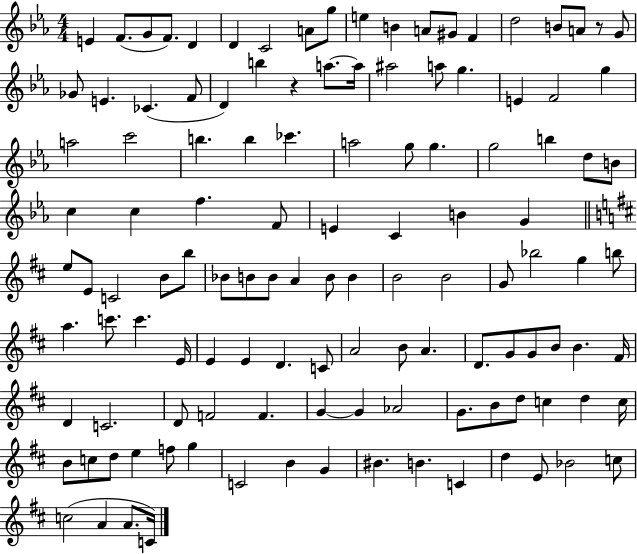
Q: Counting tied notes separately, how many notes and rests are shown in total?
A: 122